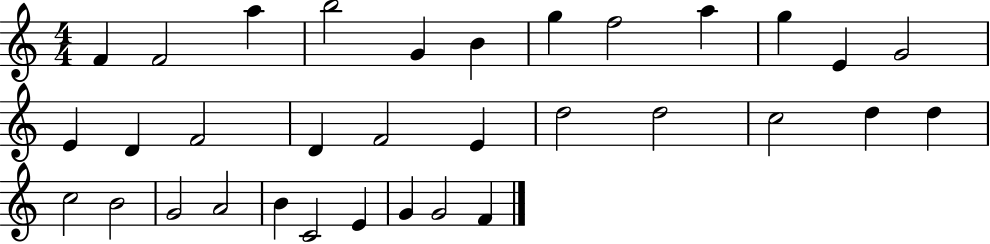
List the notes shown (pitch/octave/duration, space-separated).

F4/q F4/h A5/q B5/h G4/q B4/q G5/q F5/h A5/q G5/q E4/q G4/h E4/q D4/q F4/h D4/q F4/h E4/q D5/h D5/h C5/h D5/q D5/q C5/h B4/h G4/h A4/h B4/q C4/h E4/q G4/q G4/h F4/q